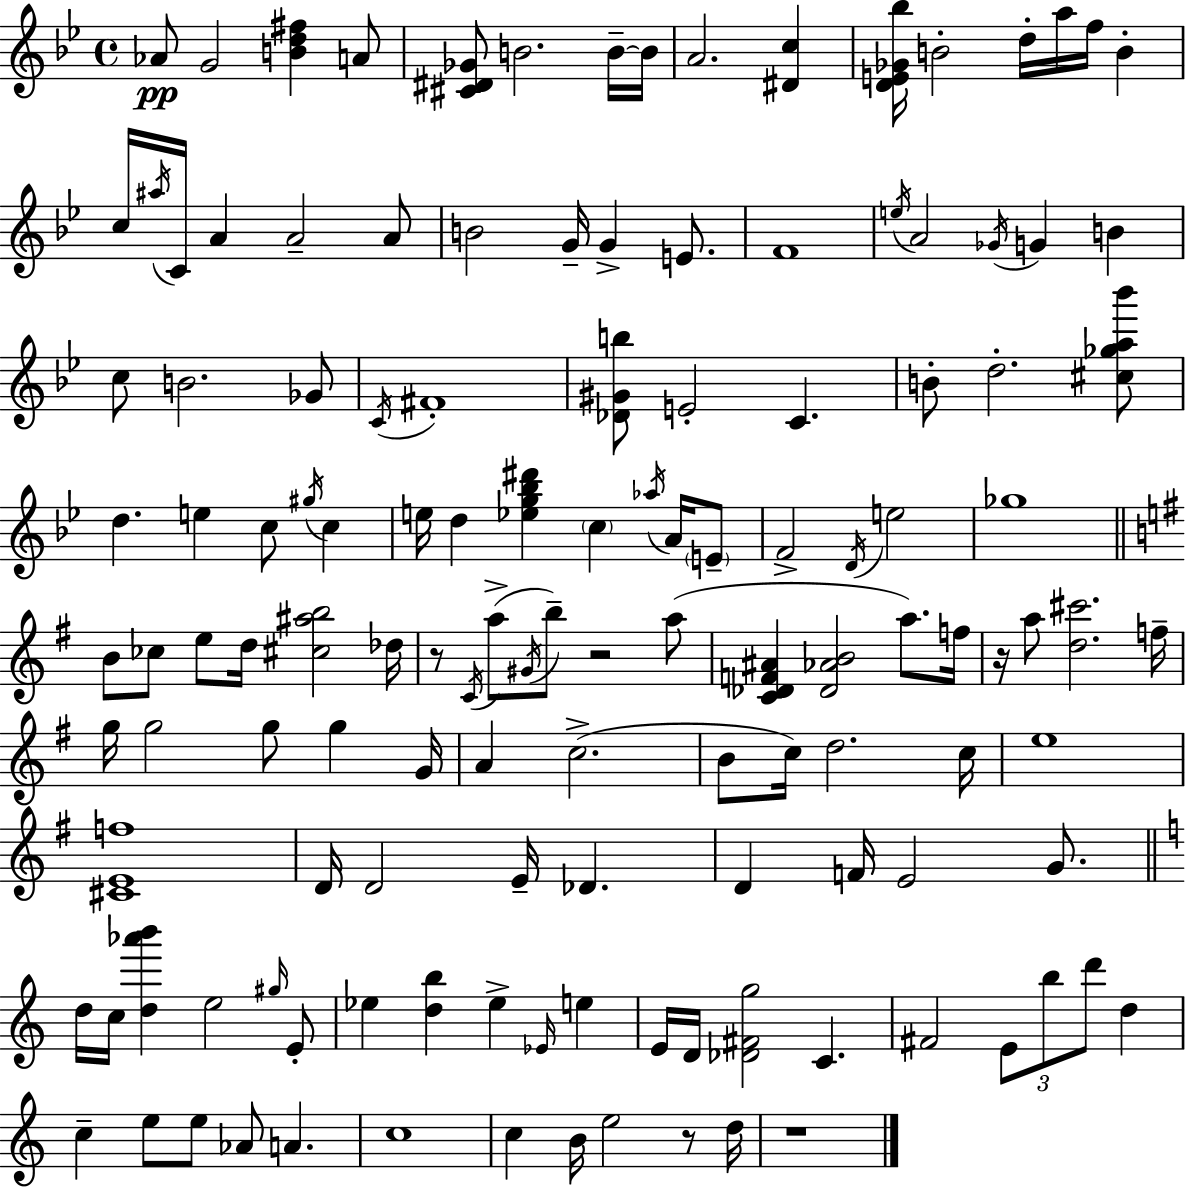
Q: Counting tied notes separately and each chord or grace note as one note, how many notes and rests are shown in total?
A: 133